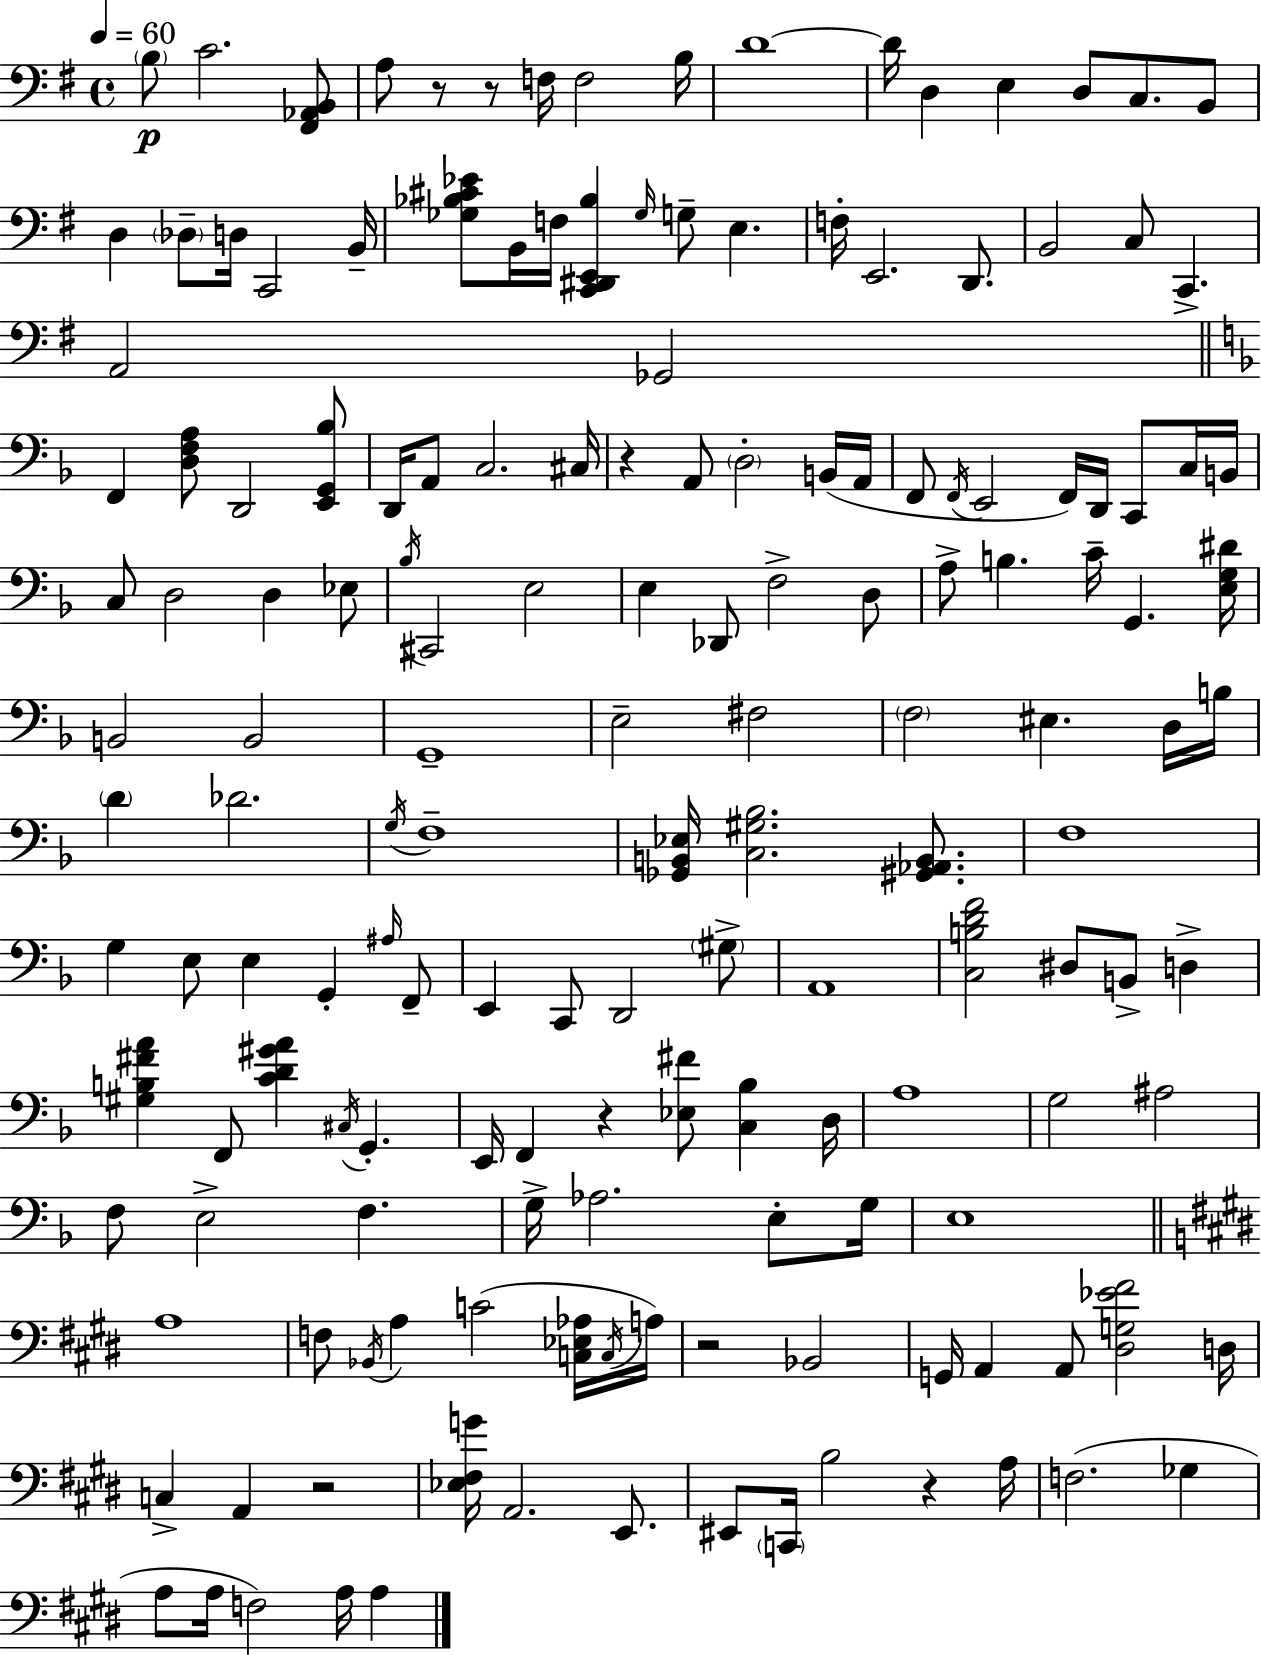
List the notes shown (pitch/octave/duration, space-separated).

B3/e C4/h. [F#2,Ab2,B2]/e A3/e R/e R/e F3/s F3/h B3/s D4/w D4/s D3/q E3/q D3/e C3/e. B2/e D3/q Db3/e D3/s C2/h B2/s [Gb3,Bb3,C#4,Eb4]/e B2/s F3/s [C2,D#2,E2,Bb3]/q {Gb3/s} G3/e E3/q. F3/s E2/h. D2/e. B2/h C3/e C2/q. A2/h Gb2/h F2/q [D3,F3,A3]/e D2/h [E2,G2,Bb3]/e D2/s A2/e C3/h. C#3/s R/q A2/e D3/h B2/s A2/s F2/e {F2/s} E2/h F2/s D2/s C2/e C3/s B2/s C3/e D3/h D3/q Eb3/e {Bb3/s} C#2/h E3/h E3/q Db2/e F3/h D3/e A3/e B3/q. C4/s G2/q. [E3,G3,D#4]/s B2/h B2/h G2/w E3/h F#3/h F3/h E#3/q. D3/s B3/s D4/q Db4/h. {G3/s} F3/w [Gb2,B2,Eb3]/s [C3,G#3,Bb3]/h. [G#2,Ab2,B2]/e. F3/w G3/q E3/e E3/q G2/q {A#3/s} F2/e E2/q C2/e D2/h G#3/e A2/w [C3,B3,D4,F4]/h D#3/e B2/e D3/q [G#3,B3,F#4,A4]/q F2/e [C4,D4,G#4,A4]/q {C#3/s} G2/q. E2/s F2/q R/q [Eb3,F#4]/e [C3,Bb3]/q D3/s A3/w G3/h A#3/h F3/e E3/h F3/q. G3/s Ab3/h. E3/e G3/s E3/w A3/w F3/e {Bb2/s} A3/q C4/h [C3,Eb3,Ab3]/s {C3/s} A3/s R/h Bb2/h G2/s A2/q A2/e [D#3,G3,Eb4,F#4]/h D3/s C3/q A2/q R/h [Eb3,F#3,G4]/s A2/h. E2/e. E#2/e C2/s B3/h R/q A3/s F3/h. Gb3/q A3/e A3/s F3/h A3/s A3/q